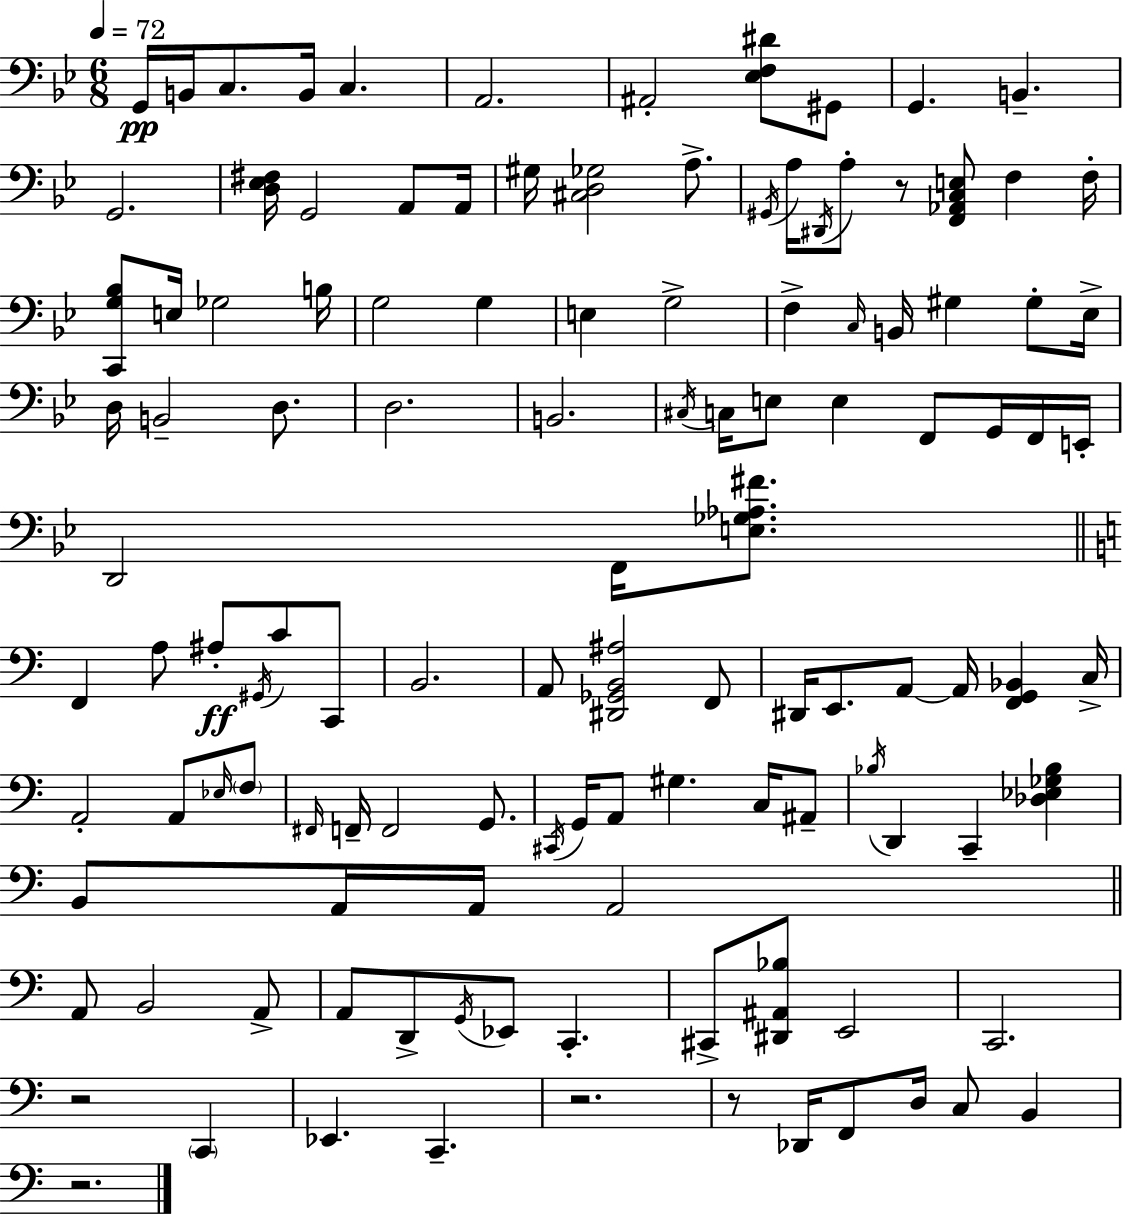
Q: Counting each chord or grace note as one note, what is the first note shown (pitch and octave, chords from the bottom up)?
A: G2